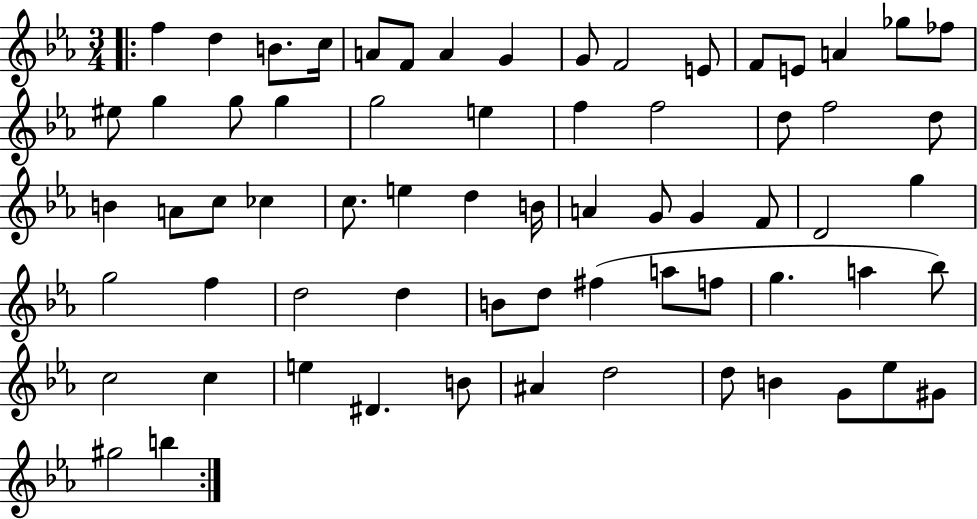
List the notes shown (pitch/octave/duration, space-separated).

F5/q D5/q B4/e. C5/s A4/e F4/e A4/q G4/q G4/e F4/h E4/e F4/e E4/e A4/q Gb5/e Fb5/e E#5/e G5/q G5/e G5/q G5/h E5/q F5/q F5/h D5/e F5/h D5/e B4/q A4/e C5/e Cb5/q C5/e. E5/q D5/q B4/s A4/q G4/e G4/q F4/e D4/h G5/q G5/h F5/q D5/h D5/q B4/e D5/e F#5/q A5/e F5/e G5/q. A5/q Bb5/e C5/h C5/q E5/q D#4/q. B4/e A#4/q D5/h D5/e B4/q G4/e Eb5/e G#4/e G#5/h B5/q